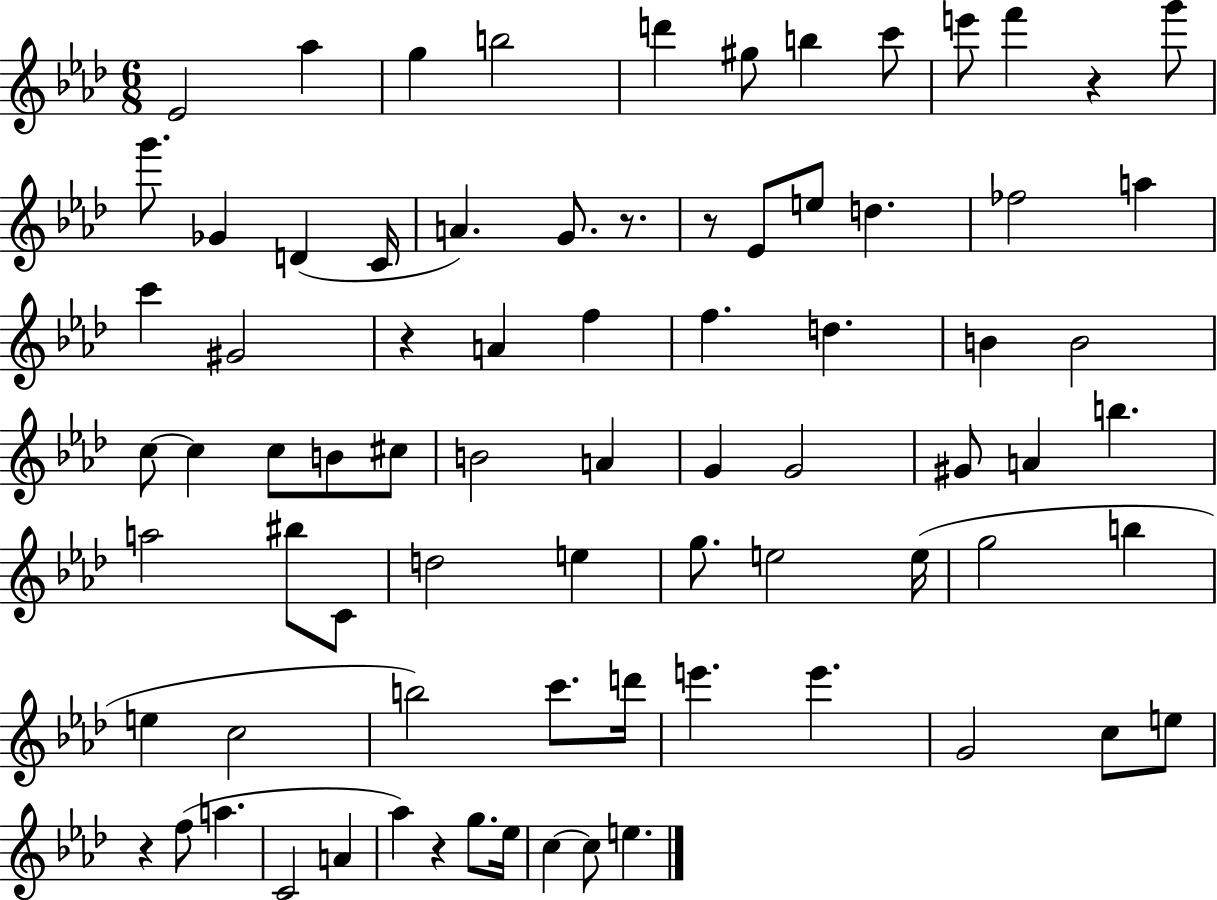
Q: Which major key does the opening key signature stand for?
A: Ab major